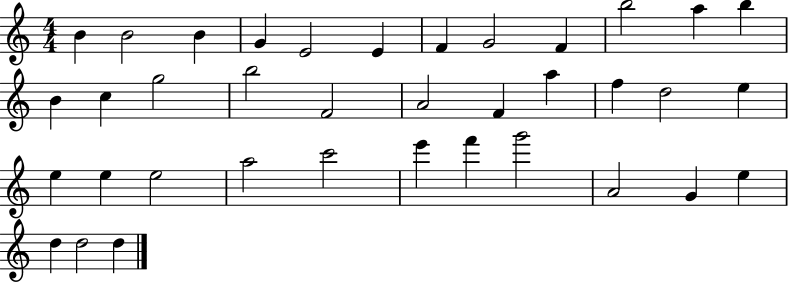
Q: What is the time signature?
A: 4/4